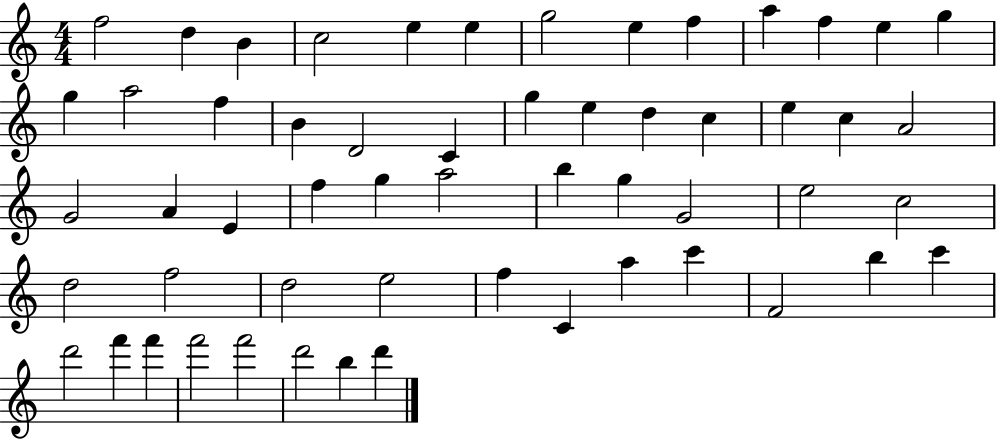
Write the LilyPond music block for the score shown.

{
  \clef treble
  \numericTimeSignature
  \time 4/4
  \key c \major
  f''2 d''4 b'4 | c''2 e''4 e''4 | g''2 e''4 f''4 | a''4 f''4 e''4 g''4 | \break g''4 a''2 f''4 | b'4 d'2 c'4 | g''4 e''4 d''4 c''4 | e''4 c''4 a'2 | \break g'2 a'4 e'4 | f''4 g''4 a''2 | b''4 g''4 g'2 | e''2 c''2 | \break d''2 f''2 | d''2 e''2 | f''4 c'4 a''4 c'''4 | f'2 b''4 c'''4 | \break d'''2 f'''4 f'''4 | f'''2 f'''2 | d'''2 b''4 d'''4 | \bar "|."
}